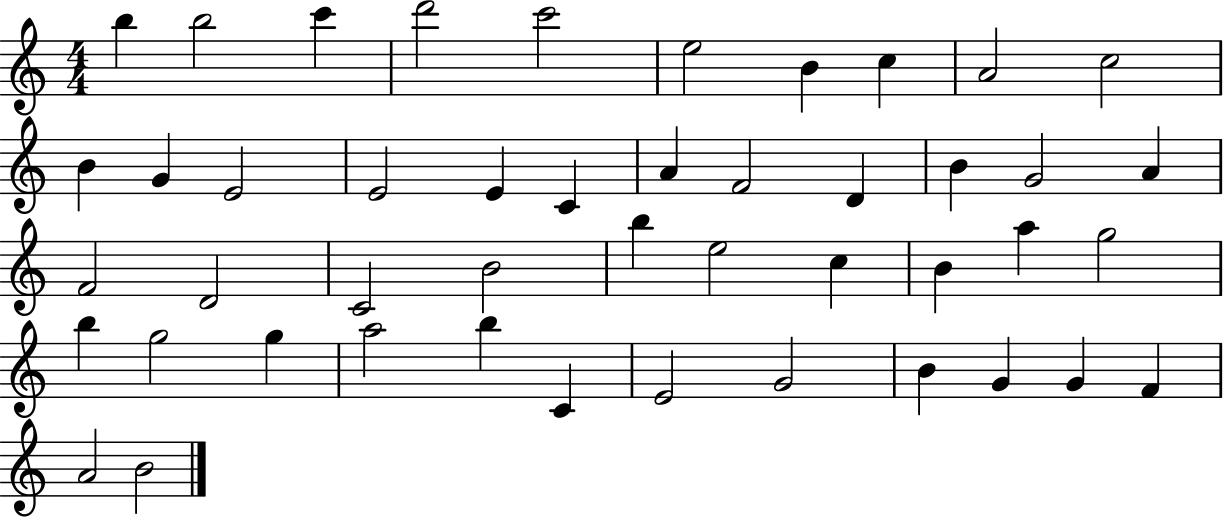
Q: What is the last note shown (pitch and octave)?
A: B4